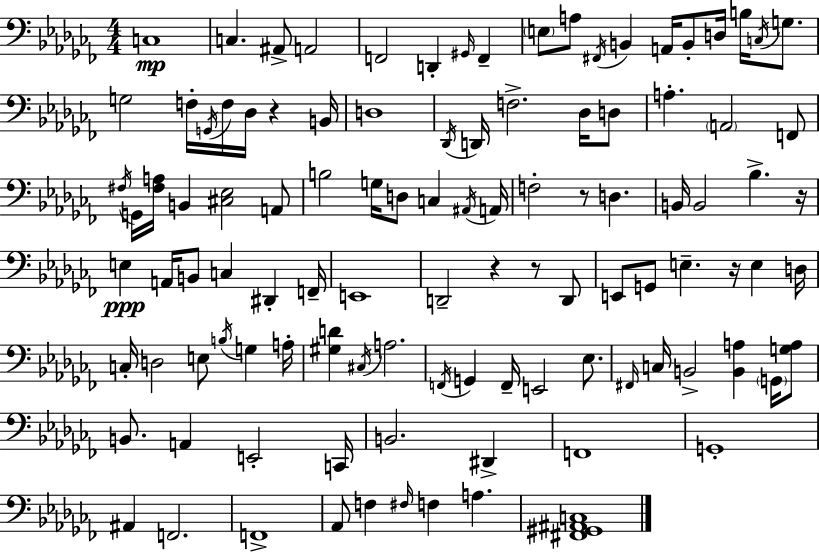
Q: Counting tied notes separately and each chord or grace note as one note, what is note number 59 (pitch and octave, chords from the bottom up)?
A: D2